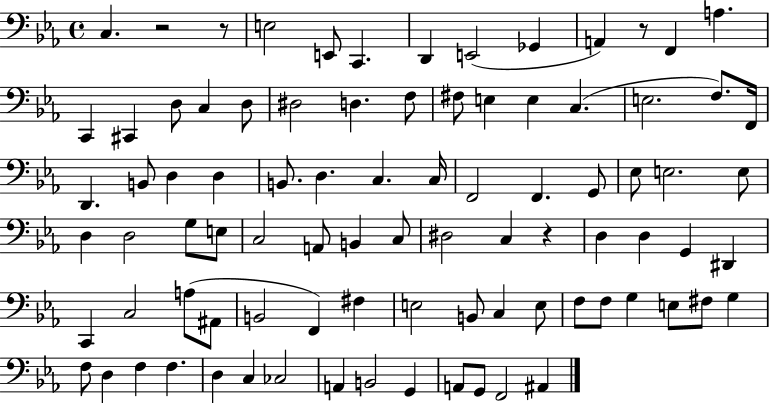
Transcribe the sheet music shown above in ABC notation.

X:1
T:
M:C
L:1/8
K:Eb clef=bass
C,3 z4 z | =E,4 =E,, C,,3 | D,,2 (=E,,4 _G,,2 | =A,,2) z F,,2 =A,3 |
C,,2 ^C,,2 D, =C,2 D, | ^D,4 =D,3 F, | ^F, =E,2 =E,2 (C,3 | =E,6 F,3/2) F,,/2 |
D,,3 =B,, D,2 D,2 | =B,,3/2 D,3 C,3 C,/2 | F,,4 F,,3 G,, | E, =E,6 =E, |
D,2 D,4 G, =E, | C,4 =A,, =B,,2 C, | ^D,4 C,2 z2 | D,2 D,2 G,,2 ^D,,2 |
C,,2 C,4 (=A, ^A,, | =B,,4 F,,2) ^F,2 | =E,4 =B,, C,2 =E, | F, F, G,2 =E, ^F, G,2 |
F, D,2 F,2 F,3 | D,2 C,2 _C,4 | =A,,2 =B,,4 G,,2 | =A,, G,, F,,4 ^A,,2 |]